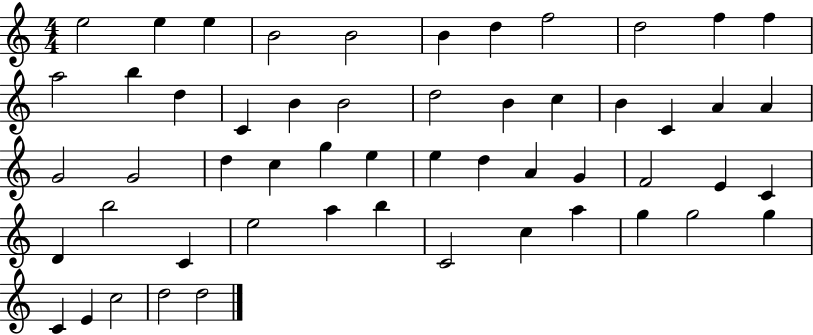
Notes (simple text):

E5/h E5/q E5/q B4/h B4/h B4/q D5/q F5/h D5/h F5/q F5/q A5/h B5/q D5/q C4/q B4/q B4/h D5/h B4/q C5/q B4/q C4/q A4/q A4/q G4/h G4/h D5/q C5/q G5/q E5/q E5/q D5/q A4/q G4/q F4/h E4/q C4/q D4/q B5/h C4/q E5/h A5/q B5/q C4/h C5/q A5/q G5/q G5/h G5/q C4/q E4/q C5/h D5/h D5/h